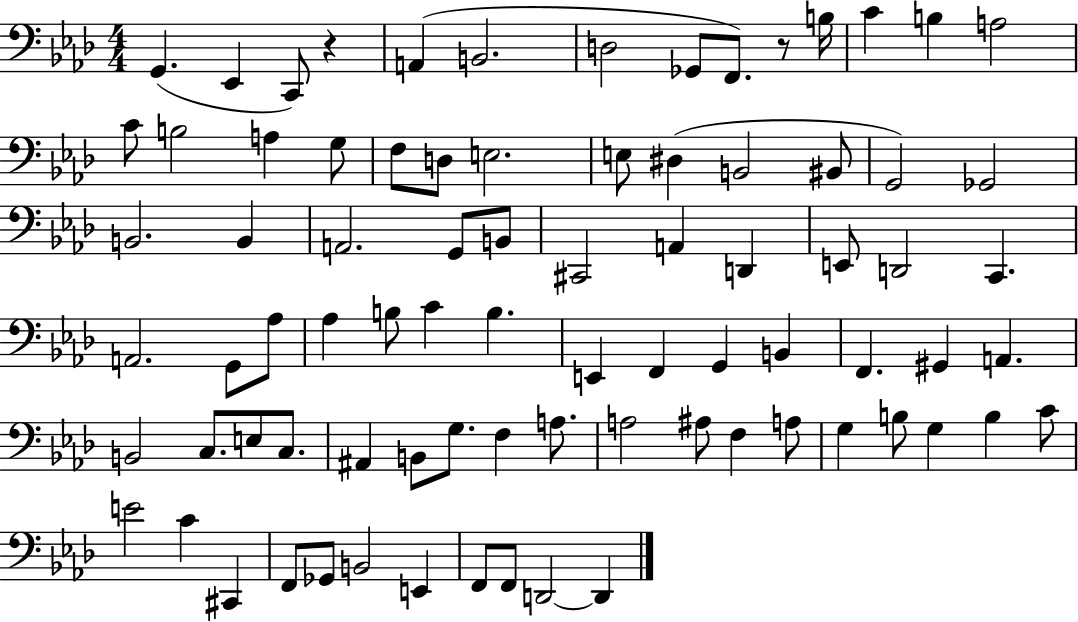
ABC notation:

X:1
T:
M:4/4
L:1/8
K:Ab clef=bass
(G,,3 E,,2 C,,) z2 | (=A,,2 =B,,6 | =D,4 _G,, F,,3/2) z =B,/2 | C2 =B,2 =A,4 |
C =B,4 =A,2 G, | F, =D, =E,6 | =E, (^D,2 =B,,4 ^B,, | G,,4) _G,,4 |
=B,,6 =B,,2 | =A,,6 G,, =B,, | ^C,,4 =A,,2 =D,,2 | =E,, =D,,4 C,,3 |
=A,,6 G,, _A, | A,2 =B, C2 =B,3 | =E,,2 F,,2 G,,2 =B,,2 | F,,3 ^G,,2 =A,,3 |
=B,,4 C,3/2 =E, C,3/2 | ^A,,2 =B,, G,3/2 F,2 =A,3/2 | =A,4 ^A, F,2 =A, | G,2 =B, G,2 =B,2 C |
=E4 C2 ^C,,2 | F,, _G,, =B,,4 =E,,2 | F,, F,, =D,,4- =D,,2 |]